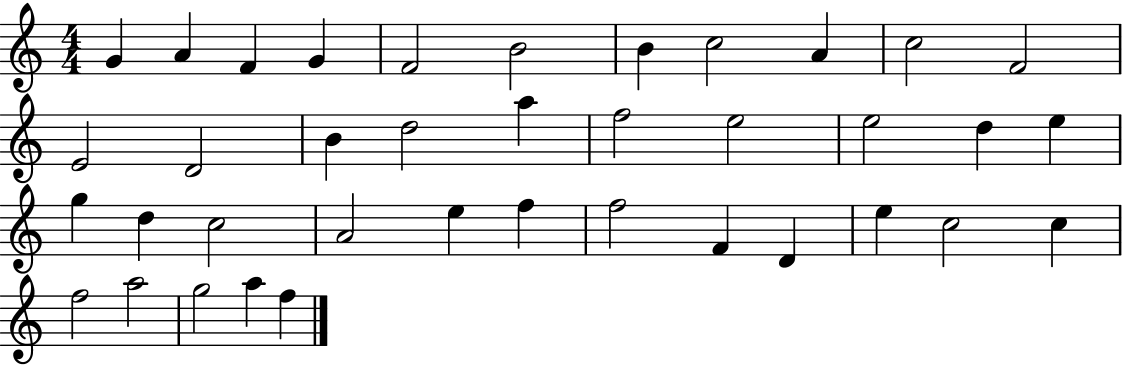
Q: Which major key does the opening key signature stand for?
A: C major